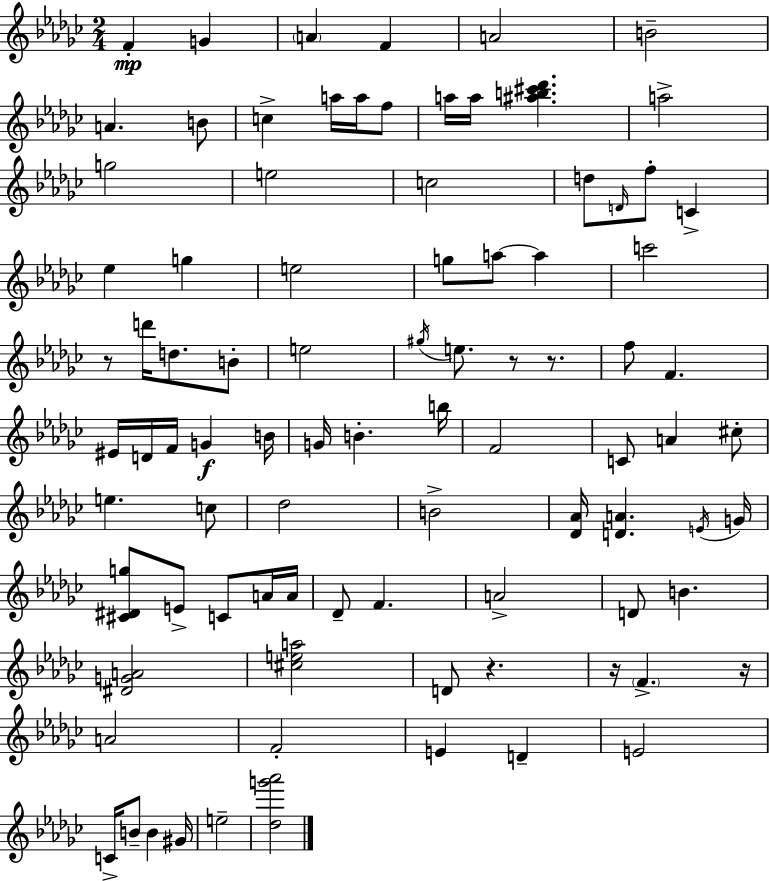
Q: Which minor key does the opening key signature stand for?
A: Eb minor